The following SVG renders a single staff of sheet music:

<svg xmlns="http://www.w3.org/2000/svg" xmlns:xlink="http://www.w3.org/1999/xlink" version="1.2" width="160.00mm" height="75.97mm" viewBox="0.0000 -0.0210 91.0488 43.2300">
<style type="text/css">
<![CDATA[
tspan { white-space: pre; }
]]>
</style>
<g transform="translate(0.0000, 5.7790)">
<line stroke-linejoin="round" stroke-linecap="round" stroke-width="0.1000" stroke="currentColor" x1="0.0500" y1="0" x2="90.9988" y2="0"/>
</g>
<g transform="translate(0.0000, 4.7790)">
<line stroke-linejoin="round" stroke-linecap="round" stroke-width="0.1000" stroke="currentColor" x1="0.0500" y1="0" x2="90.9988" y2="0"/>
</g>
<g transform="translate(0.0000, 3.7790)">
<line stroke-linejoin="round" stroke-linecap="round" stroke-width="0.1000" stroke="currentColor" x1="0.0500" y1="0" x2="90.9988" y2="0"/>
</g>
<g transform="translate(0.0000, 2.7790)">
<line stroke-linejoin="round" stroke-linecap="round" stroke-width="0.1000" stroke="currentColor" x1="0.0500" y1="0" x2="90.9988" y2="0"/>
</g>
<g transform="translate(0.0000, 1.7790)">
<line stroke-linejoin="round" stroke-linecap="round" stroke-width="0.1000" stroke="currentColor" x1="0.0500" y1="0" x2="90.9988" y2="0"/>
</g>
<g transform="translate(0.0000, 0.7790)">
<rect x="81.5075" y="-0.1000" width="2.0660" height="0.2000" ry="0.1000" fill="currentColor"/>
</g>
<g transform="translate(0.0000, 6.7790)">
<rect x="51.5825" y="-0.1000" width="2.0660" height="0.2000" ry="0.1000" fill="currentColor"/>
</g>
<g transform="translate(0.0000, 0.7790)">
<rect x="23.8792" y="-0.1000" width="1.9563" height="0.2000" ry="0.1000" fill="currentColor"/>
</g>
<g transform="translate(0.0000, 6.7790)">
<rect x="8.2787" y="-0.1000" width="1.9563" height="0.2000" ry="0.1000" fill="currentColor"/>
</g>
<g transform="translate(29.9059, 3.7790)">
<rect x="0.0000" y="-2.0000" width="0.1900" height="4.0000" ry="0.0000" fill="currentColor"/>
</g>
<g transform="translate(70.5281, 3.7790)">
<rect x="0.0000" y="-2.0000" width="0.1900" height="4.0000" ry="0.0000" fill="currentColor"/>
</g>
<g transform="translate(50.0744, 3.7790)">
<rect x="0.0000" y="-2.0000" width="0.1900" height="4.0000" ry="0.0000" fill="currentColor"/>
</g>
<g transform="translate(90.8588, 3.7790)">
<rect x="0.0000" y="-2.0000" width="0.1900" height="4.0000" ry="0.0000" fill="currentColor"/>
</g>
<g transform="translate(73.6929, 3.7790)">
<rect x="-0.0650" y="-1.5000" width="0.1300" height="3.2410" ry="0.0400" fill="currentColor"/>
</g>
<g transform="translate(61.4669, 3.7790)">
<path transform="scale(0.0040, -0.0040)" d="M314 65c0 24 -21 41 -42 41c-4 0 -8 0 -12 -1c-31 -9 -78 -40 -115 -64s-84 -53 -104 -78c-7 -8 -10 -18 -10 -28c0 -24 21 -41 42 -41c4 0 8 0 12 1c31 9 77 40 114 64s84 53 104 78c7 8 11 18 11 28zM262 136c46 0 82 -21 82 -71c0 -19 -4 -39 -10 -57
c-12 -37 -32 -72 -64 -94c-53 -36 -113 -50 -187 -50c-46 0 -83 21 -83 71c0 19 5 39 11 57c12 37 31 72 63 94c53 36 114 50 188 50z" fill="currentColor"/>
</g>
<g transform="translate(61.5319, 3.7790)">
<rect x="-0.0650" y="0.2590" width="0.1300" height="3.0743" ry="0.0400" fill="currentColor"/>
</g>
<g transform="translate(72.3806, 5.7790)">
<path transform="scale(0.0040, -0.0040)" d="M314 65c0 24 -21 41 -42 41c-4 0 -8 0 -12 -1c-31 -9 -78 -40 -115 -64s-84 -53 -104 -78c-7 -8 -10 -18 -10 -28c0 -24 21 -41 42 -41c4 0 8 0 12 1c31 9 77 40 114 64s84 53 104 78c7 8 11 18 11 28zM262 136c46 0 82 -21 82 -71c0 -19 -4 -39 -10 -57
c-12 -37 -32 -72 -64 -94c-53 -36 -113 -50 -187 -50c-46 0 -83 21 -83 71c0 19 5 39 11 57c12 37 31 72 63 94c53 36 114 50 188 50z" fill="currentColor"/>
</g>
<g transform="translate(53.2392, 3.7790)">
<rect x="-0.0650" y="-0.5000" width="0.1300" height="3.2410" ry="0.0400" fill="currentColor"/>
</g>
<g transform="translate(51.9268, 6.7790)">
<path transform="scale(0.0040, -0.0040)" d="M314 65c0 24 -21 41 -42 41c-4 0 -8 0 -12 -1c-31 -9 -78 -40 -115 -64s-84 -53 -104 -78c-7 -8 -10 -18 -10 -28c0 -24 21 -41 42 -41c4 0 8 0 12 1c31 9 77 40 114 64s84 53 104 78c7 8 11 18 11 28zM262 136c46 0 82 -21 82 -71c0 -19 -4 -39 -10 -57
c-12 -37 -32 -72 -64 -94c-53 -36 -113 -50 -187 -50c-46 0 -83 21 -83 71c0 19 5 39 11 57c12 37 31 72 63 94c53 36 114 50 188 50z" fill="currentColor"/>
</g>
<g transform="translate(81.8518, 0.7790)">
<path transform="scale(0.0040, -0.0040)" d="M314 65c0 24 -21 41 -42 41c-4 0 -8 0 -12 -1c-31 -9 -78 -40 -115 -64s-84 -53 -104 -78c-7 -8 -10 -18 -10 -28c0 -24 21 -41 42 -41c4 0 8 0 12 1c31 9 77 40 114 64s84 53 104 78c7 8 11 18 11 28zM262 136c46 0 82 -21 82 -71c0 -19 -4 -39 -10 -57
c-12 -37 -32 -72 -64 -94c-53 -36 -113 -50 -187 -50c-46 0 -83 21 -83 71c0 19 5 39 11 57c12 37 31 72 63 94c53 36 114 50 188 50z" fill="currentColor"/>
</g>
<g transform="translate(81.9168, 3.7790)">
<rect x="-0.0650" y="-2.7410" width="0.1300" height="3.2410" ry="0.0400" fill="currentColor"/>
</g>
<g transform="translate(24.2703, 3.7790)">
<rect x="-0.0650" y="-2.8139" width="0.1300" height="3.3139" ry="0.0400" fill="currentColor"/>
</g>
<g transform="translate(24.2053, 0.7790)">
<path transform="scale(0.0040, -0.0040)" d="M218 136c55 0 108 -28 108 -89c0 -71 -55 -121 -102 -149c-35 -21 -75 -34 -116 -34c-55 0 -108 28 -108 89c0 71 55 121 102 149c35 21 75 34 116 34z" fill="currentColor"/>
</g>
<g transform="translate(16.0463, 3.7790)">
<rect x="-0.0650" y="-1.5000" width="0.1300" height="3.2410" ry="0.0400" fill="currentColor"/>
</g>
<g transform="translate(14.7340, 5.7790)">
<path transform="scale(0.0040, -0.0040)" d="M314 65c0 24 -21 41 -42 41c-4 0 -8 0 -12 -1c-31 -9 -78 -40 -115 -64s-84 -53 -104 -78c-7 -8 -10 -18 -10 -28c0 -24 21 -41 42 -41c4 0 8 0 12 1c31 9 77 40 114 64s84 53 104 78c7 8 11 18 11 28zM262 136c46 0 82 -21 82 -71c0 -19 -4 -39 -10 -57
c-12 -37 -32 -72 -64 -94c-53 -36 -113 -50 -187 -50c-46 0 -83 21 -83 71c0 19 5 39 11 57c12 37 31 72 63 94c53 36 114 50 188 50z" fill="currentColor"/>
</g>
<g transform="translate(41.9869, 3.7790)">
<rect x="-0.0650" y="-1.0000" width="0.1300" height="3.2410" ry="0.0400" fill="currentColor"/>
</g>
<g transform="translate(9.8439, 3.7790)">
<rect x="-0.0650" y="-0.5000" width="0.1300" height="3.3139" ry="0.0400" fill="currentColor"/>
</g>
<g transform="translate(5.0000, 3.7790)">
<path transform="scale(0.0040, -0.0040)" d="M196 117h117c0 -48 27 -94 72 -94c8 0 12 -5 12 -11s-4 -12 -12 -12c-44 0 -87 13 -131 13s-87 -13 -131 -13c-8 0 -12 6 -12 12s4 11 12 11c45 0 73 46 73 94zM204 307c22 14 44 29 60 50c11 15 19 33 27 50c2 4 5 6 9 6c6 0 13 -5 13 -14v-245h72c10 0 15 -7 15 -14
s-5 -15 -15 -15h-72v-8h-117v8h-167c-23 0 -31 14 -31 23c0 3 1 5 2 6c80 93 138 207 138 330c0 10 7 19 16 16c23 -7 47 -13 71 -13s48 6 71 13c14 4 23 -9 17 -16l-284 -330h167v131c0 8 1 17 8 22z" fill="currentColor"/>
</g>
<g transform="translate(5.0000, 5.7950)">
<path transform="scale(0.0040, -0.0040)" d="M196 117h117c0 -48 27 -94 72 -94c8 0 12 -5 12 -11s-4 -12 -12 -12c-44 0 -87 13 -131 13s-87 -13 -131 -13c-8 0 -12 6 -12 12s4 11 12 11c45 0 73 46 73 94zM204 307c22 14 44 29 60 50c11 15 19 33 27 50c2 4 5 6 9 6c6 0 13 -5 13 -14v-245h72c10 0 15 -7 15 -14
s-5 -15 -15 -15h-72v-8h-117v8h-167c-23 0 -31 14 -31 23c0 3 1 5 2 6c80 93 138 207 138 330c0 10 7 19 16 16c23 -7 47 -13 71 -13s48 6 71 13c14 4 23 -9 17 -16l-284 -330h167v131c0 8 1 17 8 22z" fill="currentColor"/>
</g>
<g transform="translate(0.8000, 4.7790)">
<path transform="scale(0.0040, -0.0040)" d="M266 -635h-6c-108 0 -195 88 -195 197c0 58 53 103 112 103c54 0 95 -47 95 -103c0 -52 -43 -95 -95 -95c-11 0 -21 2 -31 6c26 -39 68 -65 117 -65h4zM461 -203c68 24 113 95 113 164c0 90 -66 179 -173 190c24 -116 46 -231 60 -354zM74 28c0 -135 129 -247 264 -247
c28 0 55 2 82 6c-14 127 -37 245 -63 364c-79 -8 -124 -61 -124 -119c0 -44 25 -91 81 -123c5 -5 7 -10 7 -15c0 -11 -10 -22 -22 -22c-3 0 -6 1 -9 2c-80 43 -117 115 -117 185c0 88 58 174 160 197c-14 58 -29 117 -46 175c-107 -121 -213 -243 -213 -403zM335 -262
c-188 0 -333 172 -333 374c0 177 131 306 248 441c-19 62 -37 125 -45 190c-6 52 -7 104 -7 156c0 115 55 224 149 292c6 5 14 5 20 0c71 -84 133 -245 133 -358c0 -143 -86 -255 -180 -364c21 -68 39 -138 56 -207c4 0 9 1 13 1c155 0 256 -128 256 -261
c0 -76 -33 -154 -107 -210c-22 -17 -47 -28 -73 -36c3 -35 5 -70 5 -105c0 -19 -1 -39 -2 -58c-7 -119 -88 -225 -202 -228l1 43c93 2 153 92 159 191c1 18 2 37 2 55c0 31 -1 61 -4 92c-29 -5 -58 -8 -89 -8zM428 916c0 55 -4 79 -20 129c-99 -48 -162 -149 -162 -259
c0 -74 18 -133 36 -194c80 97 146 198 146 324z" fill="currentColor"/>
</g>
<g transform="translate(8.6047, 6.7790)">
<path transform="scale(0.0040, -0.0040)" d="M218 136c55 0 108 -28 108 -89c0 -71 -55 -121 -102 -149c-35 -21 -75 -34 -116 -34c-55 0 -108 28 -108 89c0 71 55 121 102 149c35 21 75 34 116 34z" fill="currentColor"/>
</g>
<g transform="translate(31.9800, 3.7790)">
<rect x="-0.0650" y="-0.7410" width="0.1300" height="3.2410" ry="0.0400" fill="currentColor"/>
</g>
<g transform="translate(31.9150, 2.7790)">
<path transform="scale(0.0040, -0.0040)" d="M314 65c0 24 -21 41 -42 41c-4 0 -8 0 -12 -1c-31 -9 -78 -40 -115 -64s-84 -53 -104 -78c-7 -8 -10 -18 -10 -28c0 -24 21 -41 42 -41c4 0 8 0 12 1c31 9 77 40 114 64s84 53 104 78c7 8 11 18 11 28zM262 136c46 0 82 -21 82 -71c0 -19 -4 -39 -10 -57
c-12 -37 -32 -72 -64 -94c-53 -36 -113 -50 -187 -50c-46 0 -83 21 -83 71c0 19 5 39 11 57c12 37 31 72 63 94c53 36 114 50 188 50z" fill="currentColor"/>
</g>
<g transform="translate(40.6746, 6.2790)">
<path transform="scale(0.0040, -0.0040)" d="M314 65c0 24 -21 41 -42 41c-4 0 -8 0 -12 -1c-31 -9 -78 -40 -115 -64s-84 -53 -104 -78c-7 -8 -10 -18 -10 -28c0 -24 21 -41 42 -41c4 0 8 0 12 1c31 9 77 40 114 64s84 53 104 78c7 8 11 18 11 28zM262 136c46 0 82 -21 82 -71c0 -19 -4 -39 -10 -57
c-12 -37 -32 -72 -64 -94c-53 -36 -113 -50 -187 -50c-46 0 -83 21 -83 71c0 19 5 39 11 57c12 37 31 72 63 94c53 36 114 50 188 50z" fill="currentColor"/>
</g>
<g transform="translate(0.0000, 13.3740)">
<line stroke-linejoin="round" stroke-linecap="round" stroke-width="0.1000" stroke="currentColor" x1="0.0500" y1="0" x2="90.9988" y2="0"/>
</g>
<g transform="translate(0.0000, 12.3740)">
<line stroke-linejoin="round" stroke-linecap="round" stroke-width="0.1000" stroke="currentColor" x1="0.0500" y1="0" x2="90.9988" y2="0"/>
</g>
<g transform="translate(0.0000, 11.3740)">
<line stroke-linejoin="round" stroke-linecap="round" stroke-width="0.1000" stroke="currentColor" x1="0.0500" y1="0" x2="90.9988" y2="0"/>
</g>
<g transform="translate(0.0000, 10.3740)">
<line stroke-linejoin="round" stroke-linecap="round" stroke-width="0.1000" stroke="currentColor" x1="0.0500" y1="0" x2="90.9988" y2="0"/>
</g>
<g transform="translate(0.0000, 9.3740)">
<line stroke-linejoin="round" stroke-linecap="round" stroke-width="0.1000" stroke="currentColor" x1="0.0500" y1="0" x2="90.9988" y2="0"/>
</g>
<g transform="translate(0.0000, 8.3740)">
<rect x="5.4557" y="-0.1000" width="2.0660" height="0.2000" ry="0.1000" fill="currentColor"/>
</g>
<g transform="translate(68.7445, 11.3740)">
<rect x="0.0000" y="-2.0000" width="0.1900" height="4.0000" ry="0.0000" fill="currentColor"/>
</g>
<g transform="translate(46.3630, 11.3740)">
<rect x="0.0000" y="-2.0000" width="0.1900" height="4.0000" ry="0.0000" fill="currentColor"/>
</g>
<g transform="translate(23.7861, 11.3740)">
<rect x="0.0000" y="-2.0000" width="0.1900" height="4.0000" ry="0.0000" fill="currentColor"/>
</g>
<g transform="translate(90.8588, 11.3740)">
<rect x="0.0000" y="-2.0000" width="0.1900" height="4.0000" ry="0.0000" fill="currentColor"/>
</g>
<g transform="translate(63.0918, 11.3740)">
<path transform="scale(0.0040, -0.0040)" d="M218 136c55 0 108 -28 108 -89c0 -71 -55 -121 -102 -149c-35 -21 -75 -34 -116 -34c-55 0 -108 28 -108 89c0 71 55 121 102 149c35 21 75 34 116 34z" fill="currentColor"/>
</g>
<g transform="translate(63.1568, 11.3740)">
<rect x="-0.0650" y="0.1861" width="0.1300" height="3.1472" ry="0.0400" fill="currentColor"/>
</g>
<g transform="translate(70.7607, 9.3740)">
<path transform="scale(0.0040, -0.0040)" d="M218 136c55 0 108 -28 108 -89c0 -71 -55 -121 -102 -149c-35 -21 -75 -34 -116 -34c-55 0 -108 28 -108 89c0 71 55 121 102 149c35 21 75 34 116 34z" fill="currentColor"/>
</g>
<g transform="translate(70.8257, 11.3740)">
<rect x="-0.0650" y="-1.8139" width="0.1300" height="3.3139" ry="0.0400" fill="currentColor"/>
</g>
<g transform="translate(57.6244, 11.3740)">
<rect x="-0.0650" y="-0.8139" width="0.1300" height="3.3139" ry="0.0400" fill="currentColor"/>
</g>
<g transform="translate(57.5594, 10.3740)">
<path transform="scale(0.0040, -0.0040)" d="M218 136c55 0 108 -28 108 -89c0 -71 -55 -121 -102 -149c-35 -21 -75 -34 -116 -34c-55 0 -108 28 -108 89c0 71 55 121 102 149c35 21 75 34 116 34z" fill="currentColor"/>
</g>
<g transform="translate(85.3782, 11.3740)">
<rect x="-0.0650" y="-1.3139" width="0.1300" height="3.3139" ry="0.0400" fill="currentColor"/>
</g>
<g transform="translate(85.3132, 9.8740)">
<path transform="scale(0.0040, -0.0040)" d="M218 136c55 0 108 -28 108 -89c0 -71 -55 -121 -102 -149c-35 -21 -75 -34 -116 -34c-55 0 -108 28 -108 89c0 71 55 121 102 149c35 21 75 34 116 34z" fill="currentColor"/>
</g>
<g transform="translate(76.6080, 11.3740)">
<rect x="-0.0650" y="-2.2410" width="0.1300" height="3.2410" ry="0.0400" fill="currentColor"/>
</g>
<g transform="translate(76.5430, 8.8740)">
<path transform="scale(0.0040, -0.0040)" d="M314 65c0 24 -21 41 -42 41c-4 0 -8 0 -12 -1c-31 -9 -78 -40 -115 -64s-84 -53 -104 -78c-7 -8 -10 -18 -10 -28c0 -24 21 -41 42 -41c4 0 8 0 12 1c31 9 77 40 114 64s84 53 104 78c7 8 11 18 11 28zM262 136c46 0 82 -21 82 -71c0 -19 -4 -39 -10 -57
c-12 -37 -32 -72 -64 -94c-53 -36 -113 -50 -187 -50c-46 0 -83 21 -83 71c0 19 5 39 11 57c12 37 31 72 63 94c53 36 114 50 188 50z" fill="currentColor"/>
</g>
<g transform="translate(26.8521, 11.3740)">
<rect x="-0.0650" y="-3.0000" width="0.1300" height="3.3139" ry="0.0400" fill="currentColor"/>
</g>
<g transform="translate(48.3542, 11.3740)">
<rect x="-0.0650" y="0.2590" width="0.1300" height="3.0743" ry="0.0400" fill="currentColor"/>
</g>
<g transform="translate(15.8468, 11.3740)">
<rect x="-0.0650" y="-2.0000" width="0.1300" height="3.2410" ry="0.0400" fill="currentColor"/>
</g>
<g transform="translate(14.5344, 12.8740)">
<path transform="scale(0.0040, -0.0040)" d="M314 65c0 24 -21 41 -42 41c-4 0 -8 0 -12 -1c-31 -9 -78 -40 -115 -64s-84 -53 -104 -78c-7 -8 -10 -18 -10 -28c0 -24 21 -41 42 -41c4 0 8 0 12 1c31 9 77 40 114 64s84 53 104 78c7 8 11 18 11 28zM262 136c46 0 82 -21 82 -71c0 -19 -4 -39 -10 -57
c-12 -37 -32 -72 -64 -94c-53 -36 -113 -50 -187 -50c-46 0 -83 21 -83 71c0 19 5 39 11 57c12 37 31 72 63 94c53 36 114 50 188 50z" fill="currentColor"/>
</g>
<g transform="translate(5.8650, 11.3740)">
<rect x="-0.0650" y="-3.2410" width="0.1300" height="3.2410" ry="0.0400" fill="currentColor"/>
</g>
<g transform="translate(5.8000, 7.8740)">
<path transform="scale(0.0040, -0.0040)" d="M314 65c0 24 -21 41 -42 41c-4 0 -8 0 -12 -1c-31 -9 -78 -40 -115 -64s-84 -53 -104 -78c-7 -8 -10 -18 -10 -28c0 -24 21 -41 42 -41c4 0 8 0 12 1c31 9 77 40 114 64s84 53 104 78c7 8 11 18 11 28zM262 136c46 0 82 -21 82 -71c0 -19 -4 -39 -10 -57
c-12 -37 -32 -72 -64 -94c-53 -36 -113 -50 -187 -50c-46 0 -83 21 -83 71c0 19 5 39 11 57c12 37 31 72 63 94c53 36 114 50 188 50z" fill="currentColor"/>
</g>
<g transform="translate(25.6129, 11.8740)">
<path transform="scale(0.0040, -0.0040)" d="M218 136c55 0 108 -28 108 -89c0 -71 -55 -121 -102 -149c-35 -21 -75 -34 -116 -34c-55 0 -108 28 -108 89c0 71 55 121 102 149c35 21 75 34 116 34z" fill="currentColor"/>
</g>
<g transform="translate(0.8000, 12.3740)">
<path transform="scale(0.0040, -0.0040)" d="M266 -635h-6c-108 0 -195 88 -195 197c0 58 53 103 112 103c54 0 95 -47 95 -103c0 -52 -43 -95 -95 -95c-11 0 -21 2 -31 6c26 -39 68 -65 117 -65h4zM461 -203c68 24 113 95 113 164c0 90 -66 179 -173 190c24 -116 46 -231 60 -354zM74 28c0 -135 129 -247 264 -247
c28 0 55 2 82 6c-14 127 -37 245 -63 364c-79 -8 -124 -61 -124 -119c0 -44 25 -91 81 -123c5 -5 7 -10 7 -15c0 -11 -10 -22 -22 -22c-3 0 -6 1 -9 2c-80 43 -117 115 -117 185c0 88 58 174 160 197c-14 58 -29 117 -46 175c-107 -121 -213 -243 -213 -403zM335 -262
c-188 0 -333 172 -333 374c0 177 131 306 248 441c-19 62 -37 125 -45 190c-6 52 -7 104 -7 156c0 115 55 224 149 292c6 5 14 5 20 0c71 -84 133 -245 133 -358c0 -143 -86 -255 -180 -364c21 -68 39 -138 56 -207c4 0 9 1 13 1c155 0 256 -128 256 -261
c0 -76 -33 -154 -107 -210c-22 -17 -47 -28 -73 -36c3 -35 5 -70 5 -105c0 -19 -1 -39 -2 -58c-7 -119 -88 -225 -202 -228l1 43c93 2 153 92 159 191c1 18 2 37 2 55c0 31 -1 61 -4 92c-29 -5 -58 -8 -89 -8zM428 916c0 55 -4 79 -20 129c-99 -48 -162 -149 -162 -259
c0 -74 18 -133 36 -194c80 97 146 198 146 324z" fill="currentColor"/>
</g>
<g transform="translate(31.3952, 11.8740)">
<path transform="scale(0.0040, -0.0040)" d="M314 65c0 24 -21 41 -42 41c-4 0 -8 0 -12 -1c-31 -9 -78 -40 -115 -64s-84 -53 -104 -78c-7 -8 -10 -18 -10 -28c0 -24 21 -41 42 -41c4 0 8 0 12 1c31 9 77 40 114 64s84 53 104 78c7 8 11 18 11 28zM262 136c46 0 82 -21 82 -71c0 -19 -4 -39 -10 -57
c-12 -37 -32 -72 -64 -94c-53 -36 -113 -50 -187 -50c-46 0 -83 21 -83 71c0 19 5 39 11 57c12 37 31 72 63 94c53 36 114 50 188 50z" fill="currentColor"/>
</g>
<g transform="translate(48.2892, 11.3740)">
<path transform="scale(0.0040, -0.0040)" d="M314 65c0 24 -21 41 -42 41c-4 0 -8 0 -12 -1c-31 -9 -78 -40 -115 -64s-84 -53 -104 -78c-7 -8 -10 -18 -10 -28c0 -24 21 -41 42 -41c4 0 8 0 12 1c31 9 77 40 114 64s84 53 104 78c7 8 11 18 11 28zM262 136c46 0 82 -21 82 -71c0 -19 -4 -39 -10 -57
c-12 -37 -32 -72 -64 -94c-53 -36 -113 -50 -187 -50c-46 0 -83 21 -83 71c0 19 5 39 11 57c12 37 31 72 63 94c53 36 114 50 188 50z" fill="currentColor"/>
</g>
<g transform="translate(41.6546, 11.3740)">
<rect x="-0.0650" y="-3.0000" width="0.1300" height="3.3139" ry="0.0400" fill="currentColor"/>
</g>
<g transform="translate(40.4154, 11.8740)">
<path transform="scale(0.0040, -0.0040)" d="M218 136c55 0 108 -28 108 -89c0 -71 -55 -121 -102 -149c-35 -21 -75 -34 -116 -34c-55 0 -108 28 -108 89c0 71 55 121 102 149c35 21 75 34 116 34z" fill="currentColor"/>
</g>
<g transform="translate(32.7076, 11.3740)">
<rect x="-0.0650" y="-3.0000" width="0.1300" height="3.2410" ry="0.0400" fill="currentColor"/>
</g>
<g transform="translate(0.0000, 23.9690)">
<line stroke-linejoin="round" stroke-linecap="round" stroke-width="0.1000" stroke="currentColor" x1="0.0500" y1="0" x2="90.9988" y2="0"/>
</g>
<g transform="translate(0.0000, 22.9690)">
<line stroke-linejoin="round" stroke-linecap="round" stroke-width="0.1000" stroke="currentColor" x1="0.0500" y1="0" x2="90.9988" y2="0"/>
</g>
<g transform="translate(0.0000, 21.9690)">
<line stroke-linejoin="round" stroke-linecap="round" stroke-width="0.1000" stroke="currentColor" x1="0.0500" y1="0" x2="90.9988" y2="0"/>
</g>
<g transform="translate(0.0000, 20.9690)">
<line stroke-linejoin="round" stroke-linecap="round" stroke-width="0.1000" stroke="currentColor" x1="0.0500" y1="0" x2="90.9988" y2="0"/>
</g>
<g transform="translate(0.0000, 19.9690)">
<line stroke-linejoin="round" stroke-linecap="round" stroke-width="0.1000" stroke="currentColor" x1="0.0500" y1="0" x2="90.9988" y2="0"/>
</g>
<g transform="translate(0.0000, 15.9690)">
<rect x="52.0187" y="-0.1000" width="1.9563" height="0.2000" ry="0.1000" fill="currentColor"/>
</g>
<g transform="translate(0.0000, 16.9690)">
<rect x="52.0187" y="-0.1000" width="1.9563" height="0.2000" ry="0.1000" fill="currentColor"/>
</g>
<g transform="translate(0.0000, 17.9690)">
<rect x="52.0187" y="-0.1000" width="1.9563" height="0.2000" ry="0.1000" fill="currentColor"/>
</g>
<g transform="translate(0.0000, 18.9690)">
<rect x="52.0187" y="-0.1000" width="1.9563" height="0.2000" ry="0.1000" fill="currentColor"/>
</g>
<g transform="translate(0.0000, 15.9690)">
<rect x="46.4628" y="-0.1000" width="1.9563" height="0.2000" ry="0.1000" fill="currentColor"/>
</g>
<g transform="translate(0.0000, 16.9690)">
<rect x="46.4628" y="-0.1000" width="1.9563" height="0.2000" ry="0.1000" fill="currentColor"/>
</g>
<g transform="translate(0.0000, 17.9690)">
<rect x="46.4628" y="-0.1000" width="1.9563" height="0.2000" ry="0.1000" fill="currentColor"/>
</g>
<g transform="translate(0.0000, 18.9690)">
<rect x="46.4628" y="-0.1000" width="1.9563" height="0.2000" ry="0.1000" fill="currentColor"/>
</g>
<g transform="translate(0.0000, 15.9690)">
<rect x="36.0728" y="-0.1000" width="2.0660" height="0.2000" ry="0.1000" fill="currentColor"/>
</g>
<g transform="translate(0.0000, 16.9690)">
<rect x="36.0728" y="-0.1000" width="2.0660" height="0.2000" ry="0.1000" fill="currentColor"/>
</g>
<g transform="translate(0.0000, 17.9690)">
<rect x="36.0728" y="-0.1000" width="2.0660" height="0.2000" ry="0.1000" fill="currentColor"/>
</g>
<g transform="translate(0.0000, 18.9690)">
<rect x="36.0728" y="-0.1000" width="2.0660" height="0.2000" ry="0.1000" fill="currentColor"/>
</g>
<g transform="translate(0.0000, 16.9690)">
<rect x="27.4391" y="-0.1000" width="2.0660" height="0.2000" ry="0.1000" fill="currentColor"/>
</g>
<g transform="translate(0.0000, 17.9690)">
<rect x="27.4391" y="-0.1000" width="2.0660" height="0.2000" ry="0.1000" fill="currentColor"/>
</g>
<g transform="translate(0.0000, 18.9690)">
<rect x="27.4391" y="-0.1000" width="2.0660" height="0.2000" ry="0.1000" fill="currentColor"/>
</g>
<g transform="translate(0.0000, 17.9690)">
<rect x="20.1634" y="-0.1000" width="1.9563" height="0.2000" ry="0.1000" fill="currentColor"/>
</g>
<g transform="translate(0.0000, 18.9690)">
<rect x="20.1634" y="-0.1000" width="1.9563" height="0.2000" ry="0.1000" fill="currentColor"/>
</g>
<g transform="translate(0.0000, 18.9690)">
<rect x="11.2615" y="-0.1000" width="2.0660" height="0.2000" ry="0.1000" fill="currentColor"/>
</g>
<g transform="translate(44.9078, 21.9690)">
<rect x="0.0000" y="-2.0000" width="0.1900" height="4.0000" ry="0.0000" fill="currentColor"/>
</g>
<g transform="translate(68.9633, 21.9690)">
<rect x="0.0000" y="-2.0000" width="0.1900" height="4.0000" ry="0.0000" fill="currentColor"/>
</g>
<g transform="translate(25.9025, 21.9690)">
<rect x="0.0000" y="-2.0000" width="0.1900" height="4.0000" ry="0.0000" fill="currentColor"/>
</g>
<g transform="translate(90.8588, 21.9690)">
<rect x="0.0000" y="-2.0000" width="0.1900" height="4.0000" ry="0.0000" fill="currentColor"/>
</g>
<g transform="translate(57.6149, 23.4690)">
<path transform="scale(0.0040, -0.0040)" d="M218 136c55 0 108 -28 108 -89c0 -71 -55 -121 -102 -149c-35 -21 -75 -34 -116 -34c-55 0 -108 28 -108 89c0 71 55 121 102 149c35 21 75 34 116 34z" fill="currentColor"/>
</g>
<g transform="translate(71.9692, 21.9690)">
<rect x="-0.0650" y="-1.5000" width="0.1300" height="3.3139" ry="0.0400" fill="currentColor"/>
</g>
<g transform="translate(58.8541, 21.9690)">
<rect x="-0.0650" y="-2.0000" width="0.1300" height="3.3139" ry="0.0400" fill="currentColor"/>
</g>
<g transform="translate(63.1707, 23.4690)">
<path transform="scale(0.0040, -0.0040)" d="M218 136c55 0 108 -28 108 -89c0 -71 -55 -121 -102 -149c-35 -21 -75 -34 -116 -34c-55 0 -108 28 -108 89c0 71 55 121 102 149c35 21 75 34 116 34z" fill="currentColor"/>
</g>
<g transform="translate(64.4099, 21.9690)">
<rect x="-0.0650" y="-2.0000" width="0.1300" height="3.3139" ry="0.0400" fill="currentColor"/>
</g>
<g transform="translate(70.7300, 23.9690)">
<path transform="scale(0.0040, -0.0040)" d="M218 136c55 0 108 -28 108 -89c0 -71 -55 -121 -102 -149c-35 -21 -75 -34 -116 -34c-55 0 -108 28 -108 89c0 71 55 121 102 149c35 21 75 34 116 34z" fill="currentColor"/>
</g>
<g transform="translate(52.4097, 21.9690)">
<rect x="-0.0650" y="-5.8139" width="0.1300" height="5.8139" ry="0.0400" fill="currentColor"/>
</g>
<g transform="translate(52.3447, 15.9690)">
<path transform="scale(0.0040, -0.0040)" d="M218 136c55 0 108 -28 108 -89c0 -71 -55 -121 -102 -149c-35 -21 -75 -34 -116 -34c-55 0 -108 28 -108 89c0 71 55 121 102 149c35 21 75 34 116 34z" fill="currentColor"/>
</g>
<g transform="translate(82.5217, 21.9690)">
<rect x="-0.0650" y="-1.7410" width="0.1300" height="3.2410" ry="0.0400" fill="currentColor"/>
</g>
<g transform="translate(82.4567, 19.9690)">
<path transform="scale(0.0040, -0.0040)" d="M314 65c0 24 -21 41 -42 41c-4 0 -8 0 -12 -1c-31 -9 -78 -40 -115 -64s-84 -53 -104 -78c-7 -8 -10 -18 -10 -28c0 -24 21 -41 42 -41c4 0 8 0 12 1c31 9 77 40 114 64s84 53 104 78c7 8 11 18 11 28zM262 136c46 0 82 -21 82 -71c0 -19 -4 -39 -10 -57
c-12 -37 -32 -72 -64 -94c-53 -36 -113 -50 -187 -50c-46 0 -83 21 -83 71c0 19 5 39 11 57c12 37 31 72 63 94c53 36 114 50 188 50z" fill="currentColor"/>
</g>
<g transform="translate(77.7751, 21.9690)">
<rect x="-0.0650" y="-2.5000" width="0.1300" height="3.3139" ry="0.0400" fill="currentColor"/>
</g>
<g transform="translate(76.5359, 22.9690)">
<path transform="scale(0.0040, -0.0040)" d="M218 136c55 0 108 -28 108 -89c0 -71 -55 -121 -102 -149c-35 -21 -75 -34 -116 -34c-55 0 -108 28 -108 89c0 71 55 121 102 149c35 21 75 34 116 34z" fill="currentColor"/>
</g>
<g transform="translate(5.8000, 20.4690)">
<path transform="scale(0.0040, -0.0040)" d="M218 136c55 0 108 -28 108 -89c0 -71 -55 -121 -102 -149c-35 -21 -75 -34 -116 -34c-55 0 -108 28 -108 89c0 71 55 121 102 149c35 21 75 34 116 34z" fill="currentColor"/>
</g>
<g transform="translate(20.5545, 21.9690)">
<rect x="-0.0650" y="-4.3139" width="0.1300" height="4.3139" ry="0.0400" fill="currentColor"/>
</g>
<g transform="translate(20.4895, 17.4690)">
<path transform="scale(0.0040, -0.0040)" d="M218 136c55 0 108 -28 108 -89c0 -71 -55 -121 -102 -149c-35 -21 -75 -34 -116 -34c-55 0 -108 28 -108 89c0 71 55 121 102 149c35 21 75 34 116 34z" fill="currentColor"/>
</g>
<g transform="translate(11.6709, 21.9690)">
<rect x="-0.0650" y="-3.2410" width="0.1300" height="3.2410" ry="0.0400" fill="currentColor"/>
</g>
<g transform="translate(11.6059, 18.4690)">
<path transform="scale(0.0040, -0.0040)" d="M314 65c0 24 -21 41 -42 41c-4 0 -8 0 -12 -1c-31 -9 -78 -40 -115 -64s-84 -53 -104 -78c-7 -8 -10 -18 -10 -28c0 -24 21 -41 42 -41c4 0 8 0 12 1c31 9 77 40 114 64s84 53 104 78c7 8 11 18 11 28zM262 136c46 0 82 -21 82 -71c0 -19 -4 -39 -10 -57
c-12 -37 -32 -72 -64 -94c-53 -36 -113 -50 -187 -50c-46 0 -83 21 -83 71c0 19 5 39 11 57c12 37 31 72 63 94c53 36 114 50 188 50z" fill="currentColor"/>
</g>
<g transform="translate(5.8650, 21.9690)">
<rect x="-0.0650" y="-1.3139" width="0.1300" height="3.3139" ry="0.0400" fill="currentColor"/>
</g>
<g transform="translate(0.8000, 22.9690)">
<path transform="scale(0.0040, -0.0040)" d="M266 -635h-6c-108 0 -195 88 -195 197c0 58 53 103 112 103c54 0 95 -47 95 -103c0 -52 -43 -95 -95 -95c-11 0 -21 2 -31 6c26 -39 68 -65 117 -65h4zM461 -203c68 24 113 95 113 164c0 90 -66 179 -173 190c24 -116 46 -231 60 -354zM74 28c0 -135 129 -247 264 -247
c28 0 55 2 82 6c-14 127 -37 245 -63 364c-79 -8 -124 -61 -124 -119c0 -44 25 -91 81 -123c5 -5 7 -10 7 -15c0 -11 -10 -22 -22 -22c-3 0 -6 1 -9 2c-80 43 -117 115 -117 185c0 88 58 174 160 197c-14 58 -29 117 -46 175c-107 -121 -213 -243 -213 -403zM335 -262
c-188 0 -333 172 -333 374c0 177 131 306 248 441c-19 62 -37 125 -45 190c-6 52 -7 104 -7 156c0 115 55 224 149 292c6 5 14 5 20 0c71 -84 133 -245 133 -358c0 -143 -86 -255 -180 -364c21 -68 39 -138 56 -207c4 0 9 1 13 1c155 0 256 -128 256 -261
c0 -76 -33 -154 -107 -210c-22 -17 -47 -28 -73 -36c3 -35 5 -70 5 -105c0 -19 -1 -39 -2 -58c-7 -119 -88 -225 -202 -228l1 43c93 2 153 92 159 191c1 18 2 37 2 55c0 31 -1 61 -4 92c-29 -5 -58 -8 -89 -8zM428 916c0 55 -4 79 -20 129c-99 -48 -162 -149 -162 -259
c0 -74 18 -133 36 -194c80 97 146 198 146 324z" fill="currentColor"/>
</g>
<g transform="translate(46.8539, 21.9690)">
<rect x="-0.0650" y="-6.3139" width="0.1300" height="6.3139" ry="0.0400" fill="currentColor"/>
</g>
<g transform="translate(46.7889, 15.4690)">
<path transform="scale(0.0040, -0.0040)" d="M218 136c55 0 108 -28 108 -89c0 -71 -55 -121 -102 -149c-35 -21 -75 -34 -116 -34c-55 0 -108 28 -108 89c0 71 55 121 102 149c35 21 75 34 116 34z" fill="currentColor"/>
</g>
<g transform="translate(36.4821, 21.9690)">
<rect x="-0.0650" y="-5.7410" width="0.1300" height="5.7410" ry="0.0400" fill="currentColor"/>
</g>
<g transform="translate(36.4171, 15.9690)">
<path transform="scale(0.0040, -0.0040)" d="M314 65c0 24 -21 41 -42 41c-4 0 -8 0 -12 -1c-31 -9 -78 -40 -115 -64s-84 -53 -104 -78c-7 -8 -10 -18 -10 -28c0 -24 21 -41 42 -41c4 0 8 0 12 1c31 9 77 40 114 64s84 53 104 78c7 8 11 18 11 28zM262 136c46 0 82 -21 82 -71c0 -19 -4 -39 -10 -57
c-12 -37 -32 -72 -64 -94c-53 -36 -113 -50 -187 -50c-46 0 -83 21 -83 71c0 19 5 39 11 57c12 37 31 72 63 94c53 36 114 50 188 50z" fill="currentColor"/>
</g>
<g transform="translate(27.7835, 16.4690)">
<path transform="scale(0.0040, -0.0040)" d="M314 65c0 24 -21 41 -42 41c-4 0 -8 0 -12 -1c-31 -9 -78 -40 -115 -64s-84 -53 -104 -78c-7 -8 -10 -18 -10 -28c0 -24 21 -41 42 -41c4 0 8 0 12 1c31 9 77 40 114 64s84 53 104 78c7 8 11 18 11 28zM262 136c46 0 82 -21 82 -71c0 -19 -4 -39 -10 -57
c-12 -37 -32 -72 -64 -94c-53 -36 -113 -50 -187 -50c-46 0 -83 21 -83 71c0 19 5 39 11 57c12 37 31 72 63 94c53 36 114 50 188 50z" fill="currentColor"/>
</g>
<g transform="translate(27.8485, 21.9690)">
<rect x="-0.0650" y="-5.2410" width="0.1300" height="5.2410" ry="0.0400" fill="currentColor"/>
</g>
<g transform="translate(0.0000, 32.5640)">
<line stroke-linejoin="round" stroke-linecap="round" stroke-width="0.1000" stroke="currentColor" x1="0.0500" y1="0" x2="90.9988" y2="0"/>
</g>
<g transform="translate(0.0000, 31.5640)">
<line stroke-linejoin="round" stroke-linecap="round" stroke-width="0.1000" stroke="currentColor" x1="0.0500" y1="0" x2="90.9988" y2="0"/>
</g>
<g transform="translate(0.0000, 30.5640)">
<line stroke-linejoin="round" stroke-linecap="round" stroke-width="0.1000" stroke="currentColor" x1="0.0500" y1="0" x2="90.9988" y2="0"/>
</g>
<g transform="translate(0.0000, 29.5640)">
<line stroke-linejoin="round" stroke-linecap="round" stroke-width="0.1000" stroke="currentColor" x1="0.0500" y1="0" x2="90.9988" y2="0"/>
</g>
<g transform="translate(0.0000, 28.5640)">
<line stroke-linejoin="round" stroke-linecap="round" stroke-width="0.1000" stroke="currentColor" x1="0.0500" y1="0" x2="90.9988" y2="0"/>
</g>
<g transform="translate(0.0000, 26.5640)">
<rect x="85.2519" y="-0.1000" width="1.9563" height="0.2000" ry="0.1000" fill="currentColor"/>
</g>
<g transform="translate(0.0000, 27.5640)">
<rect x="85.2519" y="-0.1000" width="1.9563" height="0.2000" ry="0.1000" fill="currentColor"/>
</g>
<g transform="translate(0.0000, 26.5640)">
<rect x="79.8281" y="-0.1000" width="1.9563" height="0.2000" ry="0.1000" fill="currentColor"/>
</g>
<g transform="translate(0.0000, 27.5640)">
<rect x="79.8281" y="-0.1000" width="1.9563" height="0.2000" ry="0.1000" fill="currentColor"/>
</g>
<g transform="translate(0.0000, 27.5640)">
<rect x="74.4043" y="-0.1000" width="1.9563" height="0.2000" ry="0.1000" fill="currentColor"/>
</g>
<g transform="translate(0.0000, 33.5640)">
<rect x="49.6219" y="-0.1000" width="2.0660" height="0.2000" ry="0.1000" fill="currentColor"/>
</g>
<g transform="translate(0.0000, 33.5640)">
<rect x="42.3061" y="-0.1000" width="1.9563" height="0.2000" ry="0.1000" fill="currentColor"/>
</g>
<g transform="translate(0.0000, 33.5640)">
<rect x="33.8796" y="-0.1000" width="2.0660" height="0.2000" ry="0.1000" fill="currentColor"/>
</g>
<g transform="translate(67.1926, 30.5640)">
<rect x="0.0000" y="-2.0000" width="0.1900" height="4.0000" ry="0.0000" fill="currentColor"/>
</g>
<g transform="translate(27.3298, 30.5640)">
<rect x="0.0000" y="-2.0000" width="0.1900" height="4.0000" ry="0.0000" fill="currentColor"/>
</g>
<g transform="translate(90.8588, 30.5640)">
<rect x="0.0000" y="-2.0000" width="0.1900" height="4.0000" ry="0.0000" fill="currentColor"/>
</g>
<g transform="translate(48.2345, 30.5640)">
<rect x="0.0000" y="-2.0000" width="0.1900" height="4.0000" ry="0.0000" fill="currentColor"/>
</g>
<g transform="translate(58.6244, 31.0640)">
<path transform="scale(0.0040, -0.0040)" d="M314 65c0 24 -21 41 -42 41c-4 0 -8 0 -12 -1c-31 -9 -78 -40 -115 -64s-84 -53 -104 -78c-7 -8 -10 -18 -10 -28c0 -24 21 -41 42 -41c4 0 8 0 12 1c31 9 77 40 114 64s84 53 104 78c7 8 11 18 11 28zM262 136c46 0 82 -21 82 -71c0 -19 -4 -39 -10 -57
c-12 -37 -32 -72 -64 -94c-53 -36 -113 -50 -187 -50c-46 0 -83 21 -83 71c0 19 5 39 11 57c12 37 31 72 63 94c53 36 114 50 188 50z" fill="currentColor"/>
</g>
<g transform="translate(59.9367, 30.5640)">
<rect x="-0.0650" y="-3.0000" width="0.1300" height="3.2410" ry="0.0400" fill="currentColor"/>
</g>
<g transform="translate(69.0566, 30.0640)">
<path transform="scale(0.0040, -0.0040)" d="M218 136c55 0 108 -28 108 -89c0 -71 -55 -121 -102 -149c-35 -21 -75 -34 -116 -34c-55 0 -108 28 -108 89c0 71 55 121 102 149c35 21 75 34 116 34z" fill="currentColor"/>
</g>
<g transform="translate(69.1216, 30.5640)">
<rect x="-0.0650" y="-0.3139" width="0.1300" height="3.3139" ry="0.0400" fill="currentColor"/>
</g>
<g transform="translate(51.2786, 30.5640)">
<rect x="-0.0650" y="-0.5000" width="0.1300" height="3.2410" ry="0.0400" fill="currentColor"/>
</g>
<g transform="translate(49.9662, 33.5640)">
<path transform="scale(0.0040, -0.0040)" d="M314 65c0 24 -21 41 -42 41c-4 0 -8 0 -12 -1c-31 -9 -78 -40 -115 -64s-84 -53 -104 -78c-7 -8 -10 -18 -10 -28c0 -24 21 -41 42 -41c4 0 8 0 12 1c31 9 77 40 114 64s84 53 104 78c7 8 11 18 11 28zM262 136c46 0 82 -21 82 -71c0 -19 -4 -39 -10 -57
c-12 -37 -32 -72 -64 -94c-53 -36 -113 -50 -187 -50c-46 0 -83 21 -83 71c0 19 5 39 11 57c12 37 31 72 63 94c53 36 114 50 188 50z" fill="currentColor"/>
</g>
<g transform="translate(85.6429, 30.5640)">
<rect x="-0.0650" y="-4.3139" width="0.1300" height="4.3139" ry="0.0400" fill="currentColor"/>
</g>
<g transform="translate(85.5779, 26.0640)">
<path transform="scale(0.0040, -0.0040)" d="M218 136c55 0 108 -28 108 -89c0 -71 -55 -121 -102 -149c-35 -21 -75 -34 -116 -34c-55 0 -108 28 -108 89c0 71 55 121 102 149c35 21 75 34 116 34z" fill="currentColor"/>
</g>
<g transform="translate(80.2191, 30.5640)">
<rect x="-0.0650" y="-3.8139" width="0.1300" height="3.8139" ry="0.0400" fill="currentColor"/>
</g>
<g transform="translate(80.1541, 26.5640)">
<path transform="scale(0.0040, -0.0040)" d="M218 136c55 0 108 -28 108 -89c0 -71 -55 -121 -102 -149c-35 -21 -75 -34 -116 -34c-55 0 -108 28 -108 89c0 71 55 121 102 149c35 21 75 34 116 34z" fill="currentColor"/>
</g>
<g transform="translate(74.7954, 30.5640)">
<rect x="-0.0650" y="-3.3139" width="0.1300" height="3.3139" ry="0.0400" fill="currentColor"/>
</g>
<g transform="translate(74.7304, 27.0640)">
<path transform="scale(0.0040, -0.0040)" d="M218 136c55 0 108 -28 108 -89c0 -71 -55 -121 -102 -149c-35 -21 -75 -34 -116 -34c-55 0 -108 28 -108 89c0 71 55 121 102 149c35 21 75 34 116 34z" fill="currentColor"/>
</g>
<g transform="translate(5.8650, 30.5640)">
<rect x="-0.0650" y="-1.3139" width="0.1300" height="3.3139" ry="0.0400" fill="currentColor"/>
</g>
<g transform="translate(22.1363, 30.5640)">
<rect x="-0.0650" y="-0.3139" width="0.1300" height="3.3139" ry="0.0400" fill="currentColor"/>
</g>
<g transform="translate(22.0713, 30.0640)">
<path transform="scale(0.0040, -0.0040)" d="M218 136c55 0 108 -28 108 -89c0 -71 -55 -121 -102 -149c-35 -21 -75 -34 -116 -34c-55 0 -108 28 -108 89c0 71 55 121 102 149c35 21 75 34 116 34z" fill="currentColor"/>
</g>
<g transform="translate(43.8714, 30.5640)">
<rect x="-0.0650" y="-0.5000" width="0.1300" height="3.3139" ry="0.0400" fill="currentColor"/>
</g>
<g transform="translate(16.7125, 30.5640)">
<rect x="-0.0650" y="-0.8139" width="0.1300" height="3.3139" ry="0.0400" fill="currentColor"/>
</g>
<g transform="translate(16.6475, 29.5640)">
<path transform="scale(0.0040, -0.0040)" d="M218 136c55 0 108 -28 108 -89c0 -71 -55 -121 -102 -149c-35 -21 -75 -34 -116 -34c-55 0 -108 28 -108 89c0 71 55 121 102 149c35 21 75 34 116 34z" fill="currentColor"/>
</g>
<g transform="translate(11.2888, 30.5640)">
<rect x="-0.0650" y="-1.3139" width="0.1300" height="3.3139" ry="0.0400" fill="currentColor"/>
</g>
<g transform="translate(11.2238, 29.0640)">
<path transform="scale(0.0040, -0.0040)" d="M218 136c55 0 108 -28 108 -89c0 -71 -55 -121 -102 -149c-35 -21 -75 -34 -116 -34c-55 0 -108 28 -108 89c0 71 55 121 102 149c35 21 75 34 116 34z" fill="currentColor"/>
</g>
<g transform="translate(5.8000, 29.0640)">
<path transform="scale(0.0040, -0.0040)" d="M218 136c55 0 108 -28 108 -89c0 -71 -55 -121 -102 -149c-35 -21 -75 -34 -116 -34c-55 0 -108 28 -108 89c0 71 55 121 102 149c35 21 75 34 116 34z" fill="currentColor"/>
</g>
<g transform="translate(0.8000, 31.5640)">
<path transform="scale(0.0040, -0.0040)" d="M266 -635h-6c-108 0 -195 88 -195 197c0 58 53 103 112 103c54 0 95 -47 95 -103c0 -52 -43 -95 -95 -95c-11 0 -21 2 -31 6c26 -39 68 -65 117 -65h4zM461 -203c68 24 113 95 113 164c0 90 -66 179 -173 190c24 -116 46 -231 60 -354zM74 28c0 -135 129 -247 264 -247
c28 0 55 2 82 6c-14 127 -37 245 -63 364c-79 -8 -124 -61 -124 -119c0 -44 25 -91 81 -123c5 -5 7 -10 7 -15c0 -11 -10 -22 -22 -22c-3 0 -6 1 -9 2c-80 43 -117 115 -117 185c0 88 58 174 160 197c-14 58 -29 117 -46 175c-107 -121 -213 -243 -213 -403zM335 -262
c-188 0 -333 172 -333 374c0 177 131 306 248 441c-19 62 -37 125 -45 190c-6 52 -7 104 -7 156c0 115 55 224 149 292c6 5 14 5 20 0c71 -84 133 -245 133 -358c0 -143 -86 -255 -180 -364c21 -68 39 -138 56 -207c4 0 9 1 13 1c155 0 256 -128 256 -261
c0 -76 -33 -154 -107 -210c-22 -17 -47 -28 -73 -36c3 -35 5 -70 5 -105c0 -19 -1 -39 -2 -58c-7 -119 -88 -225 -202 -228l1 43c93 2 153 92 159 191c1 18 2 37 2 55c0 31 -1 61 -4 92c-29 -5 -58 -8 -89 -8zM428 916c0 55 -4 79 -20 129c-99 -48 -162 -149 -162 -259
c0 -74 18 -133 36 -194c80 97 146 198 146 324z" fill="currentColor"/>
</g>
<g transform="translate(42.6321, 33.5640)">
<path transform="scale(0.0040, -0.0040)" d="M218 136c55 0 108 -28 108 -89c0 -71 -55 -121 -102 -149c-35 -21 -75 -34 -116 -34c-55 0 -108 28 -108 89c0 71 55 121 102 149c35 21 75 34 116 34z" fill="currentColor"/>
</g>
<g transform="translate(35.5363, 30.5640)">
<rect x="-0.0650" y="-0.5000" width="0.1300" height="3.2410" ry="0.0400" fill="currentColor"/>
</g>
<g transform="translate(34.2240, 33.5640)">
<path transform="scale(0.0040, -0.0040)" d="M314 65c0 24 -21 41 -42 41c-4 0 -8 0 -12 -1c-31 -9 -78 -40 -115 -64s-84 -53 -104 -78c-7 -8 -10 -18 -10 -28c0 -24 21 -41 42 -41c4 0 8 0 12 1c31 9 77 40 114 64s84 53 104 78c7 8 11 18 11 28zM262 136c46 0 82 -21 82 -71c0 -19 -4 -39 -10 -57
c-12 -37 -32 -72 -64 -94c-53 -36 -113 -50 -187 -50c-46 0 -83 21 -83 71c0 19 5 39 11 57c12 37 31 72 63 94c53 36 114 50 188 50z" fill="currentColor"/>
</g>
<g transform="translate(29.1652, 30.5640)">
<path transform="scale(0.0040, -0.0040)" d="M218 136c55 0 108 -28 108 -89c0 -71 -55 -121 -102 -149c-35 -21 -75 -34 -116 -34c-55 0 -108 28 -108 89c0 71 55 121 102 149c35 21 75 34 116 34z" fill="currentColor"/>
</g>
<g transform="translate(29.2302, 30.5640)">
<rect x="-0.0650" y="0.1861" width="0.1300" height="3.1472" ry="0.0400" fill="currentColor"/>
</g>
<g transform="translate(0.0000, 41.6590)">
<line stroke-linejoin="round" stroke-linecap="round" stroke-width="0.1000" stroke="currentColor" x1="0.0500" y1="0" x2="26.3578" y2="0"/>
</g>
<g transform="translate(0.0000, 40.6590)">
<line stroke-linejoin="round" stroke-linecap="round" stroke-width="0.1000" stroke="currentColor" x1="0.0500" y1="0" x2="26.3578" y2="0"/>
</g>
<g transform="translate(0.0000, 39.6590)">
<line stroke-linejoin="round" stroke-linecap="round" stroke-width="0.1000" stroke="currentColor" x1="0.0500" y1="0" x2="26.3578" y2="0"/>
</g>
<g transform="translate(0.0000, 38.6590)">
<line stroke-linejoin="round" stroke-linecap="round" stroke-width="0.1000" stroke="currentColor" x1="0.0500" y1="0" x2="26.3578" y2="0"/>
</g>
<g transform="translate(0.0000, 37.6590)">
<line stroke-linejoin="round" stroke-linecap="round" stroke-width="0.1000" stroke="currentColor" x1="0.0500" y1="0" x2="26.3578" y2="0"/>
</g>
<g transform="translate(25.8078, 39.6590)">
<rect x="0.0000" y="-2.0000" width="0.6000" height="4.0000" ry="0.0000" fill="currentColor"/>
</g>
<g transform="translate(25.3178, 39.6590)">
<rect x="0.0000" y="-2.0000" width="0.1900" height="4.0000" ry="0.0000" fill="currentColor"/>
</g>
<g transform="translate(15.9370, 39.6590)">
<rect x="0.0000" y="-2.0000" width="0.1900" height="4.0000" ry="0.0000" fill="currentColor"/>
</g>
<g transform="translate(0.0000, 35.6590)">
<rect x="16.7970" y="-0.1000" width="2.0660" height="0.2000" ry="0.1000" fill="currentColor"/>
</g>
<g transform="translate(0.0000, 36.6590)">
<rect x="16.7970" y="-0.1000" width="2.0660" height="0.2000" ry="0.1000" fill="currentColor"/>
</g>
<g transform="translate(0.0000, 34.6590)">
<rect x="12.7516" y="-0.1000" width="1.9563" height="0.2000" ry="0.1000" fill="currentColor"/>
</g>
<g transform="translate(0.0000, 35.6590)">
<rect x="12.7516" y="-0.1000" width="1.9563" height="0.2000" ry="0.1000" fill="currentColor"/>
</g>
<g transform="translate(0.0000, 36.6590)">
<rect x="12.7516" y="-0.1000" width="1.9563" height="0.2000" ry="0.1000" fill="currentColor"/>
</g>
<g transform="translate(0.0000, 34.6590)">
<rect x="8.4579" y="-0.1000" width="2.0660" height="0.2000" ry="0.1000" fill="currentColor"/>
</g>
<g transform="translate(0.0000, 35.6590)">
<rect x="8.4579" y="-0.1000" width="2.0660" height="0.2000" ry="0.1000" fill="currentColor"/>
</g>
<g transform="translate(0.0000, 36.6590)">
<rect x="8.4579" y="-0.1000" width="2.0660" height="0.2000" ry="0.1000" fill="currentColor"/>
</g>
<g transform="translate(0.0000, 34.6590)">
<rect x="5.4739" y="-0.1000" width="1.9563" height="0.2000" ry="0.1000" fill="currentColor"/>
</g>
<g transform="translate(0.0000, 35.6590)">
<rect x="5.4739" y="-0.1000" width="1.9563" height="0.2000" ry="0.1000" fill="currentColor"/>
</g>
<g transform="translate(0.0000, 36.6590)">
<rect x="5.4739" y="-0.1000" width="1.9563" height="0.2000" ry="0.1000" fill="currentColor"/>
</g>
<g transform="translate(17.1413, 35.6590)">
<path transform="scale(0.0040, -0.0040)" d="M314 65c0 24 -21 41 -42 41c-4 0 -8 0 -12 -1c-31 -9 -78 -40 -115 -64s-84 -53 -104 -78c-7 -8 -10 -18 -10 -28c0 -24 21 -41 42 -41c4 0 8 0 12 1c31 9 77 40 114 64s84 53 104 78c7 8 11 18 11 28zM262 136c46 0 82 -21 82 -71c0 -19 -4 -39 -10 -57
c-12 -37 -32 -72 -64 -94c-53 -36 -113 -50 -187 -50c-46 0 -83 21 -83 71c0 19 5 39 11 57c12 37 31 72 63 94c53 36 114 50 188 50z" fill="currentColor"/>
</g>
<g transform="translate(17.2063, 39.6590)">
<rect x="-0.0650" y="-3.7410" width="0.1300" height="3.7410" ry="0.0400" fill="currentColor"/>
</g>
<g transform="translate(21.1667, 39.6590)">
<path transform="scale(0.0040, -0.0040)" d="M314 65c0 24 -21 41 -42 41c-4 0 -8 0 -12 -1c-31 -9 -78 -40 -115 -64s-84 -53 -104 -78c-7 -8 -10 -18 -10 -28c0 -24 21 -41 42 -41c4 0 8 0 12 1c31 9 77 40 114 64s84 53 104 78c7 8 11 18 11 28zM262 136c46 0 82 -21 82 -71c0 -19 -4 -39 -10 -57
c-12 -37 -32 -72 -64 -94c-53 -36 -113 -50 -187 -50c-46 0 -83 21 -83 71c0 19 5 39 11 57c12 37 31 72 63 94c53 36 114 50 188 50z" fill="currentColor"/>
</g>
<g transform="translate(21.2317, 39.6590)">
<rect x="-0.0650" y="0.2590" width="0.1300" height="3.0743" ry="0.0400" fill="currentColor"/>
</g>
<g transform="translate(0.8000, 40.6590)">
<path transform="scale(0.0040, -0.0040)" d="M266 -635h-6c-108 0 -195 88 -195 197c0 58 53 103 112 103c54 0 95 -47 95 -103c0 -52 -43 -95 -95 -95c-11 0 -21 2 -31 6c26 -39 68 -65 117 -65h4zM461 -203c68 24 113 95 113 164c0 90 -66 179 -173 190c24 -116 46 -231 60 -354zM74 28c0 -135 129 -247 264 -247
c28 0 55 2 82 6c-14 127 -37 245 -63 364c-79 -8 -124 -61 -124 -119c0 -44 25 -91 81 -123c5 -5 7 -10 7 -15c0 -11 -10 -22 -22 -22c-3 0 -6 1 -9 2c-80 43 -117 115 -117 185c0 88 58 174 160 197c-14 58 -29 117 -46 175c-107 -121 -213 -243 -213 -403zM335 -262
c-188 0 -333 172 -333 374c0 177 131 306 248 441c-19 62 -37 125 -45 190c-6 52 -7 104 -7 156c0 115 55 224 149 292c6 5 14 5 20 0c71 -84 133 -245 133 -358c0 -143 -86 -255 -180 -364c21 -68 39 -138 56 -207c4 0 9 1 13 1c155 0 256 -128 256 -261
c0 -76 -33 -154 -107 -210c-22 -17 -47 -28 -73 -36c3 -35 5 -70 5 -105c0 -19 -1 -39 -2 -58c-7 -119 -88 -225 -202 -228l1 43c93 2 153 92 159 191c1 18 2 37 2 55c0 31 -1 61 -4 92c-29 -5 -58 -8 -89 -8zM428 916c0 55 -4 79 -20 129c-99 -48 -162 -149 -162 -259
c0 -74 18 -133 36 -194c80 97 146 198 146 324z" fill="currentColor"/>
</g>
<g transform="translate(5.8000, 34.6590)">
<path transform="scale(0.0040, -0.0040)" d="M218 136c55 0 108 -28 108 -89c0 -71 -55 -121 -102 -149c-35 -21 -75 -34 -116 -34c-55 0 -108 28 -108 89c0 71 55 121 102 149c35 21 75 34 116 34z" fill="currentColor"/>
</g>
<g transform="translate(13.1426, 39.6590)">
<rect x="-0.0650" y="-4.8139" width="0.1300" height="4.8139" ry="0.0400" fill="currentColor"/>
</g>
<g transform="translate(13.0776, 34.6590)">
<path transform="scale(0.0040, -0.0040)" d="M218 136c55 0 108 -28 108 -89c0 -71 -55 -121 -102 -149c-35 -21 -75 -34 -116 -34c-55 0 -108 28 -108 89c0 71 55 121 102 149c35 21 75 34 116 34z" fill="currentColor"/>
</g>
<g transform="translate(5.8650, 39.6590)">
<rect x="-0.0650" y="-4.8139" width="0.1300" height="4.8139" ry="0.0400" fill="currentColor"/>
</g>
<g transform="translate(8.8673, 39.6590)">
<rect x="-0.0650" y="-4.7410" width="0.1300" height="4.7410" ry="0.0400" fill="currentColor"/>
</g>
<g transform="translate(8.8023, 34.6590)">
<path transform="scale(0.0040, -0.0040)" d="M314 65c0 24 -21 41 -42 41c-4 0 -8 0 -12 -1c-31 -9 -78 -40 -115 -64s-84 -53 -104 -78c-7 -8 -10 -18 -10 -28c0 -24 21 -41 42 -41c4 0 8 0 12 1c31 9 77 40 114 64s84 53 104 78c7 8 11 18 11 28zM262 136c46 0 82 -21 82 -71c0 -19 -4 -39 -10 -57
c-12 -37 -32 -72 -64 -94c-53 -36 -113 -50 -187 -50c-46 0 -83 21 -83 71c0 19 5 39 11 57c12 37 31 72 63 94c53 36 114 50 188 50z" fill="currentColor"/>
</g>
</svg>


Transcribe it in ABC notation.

X:1
T:
M:4/4
L:1/8
K:C
C2 E4 a2 | d4 D4 | C4 B4 | E4 a4 |
b4 F4 | A2 A4 A2 | B4 d2 B2 | f2 g4 e2 |
e2 b4 d'2 | f'4 g'4 | a'2 g'2 F2 F2 | E2 G2 f4 |
e2 e2 d2 c2 | B2 C4 C2 | C4 A4 | c2 b2 c'2 d'2 |
e'2 e'4 e'2 | c'4 B4 |]